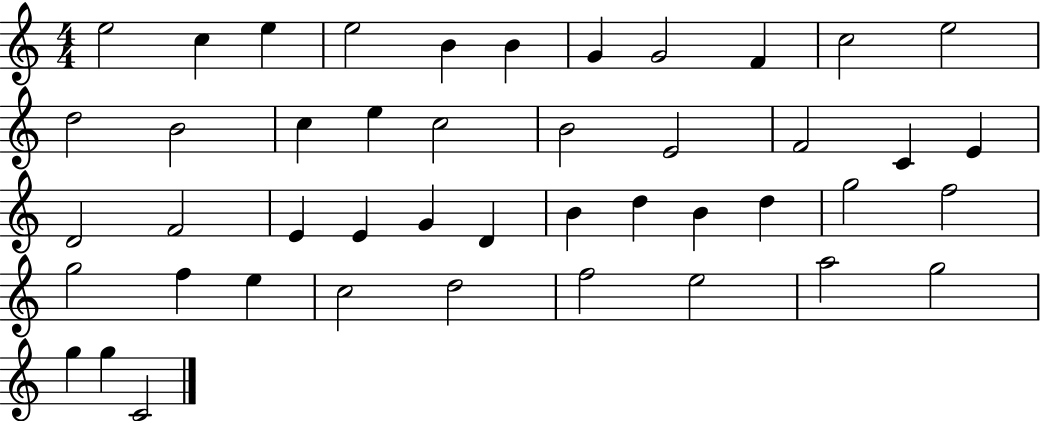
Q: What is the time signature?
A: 4/4